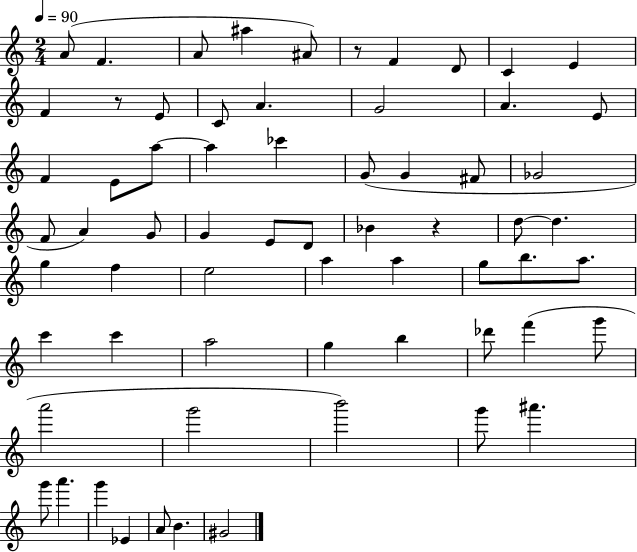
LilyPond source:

{
  \clef treble
  \numericTimeSignature
  \time 2/4
  \key c \major
  \tempo 4 = 90
  a'8( f'4. | a'8 ais''4 ais'8) | r8 f'4 d'8 | c'4 e'4 | \break f'4 r8 e'8 | c'8 a'4. | g'2 | a'4. e'8 | \break f'4 e'8 a''8~ | a''4 ces'''4 | g'8( g'4 fis'8 | ges'2 | \break f'8 a'4) g'8 | g'4 e'8 d'8 | bes'4 r4 | d''8~ d''4. | \break g''4 f''4 | e''2 | a''4 a''4 | g''8 b''8. a''8. | \break c'''4 c'''4 | a''2 | g''4 b''4 | des'''8 f'''4( g'''8 | \break a'''2 | g'''2 | b'''2) | g'''8 ais'''4. | \break g'''8 a'''4. | g'''4 ees'4 | a'8 b'4. | gis'2 | \break \bar "|."
}